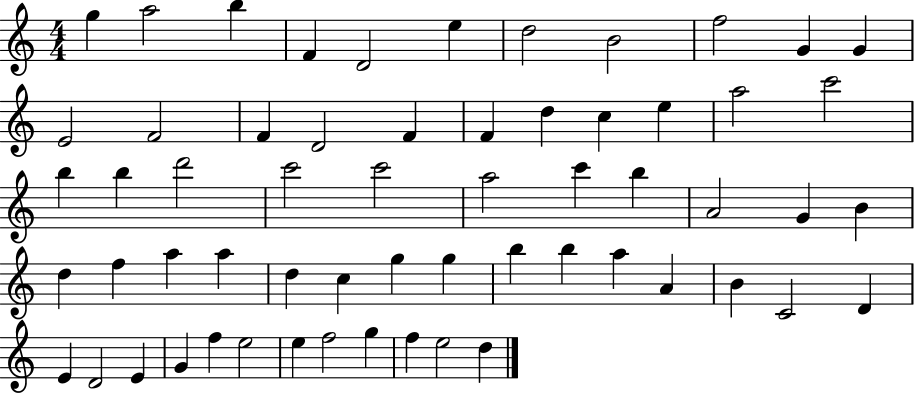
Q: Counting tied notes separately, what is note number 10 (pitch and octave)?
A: G4